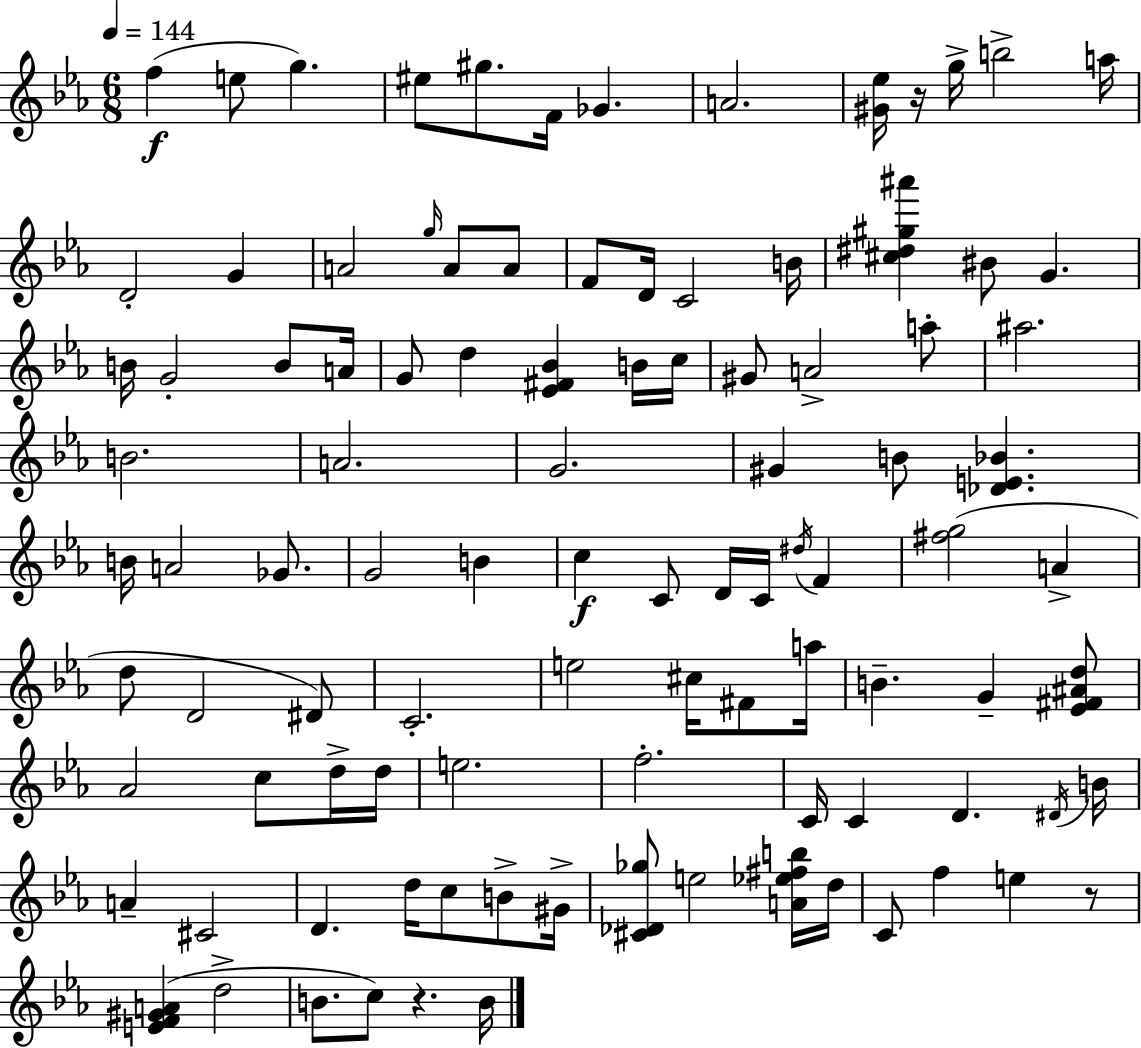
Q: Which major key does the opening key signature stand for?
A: Eb major